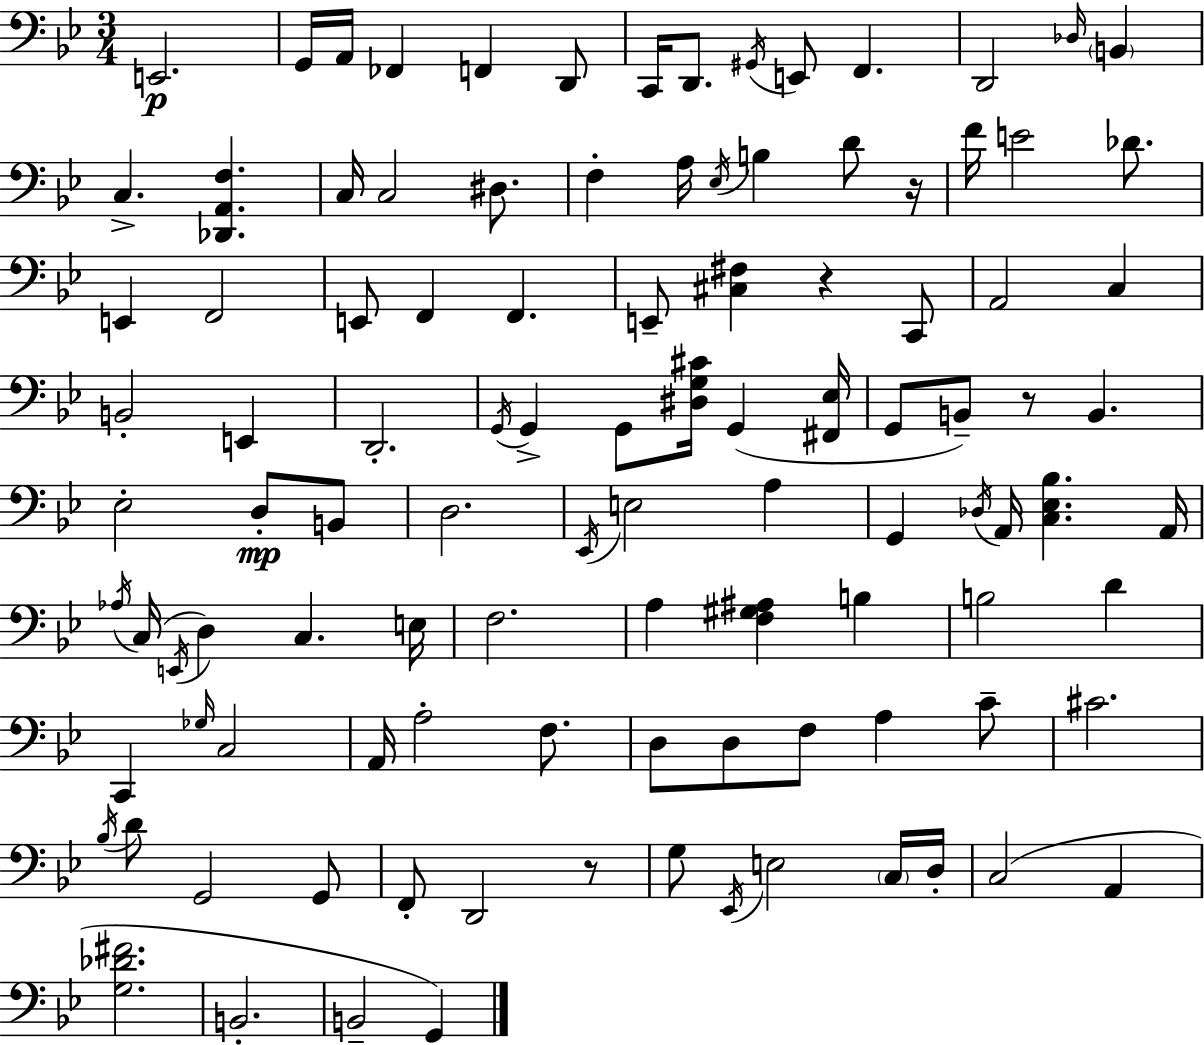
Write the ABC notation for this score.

X:1
T:
M:3/4
L:1/8
K:Bb clef=bass
!p!=E,,6 | G,,/2 A,,/2 _F,,2 =F,,2 D,, | C,,/2 D,,3/2 {/^G,,/2} =E,, F,,3 | D,,4 {_D,/2} =B,,2 |
!accent!C,3 [_D,,A,,F,]3 | C,/2 C,4 ^D,3/2 | .F,2 A,/2 {/E,/2} =B,2 D z/2 | F/2 =E4 _D3/2 |
=E,,2 F,,4 | =E,, F,,2 F,,3 | !tenuto!=E,, [^C,^F,]2 z2 =C,, | A,,4 C,2 |
.=B,,4 =E,,2 | .D,,6 | {/G,,/2} !accent!G,,2 G,, [^D,G,^C]/2 (G,,2 [^F,,E,]/2 | G,, !tenuto!=B,,) z =B,,3 |
.E,4 !mp!.D, =B,, | D,6 | {/E,,/2} =E,4 A,2 | G,,2 {/_D,/2} A,,/2 [C,E,B,]3 A,,/2 |
{/_A,/2} (C,/2 {/=E,,/2} D,2) C,3 =E,/2 | F,6 | A,2 [F,^G,^A,]2 =B,2 | =B,4 D2 |
C,,2 {_G,/2} C,4 | A,,/2 .A,4 F,3/2 | D, D, F, A,2 !tenuto!C | ^C6 |
{/B,/2} D G,,4 G,, | .F,, D,,4 z | G, {/E,,/2} =E,4 C,/2 .D,/2 | (C,4 A,,2 |
[G,_D^F]6 | .=B,,6 | !tenuto!=B,,4 G,,2) |]